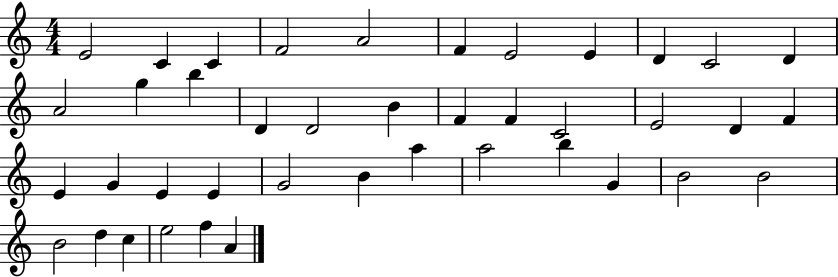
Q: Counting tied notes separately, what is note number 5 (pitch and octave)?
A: A4